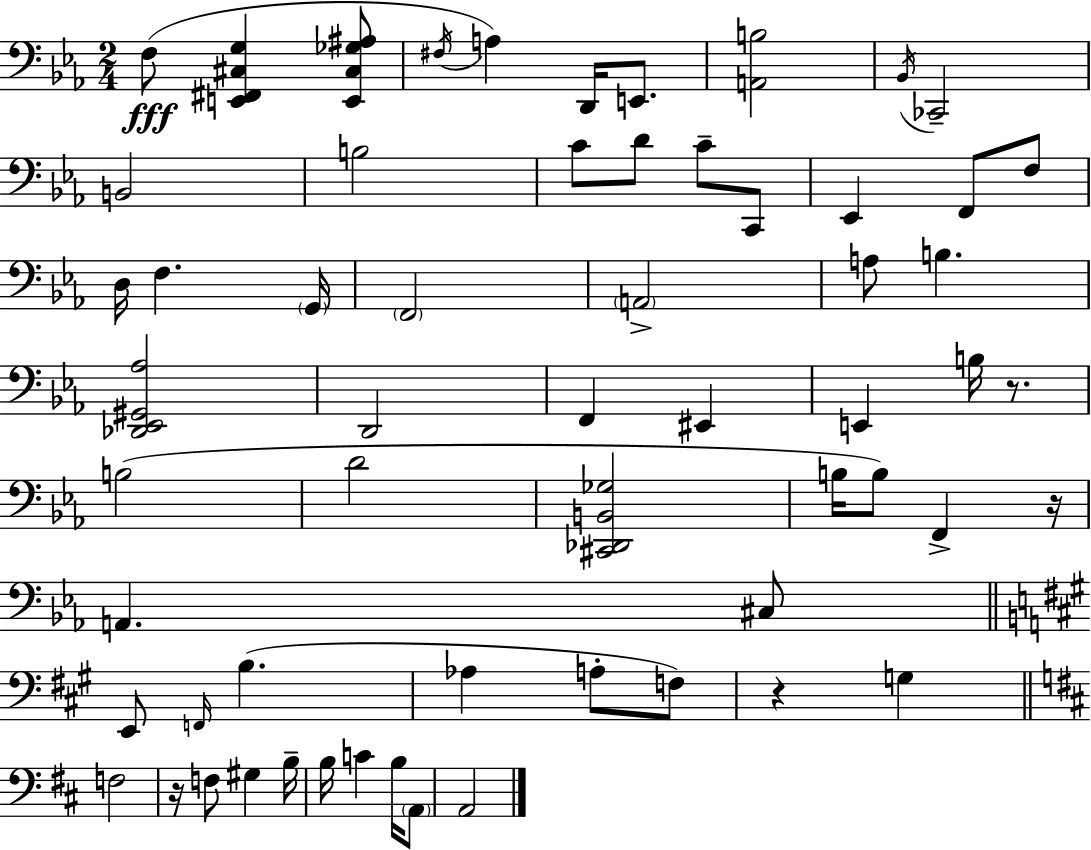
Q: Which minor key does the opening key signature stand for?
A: C minor